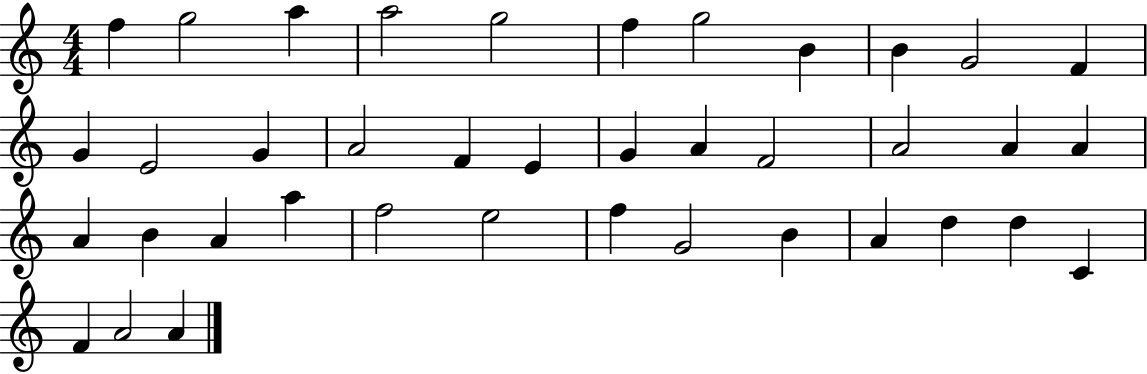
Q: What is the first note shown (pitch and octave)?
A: F5